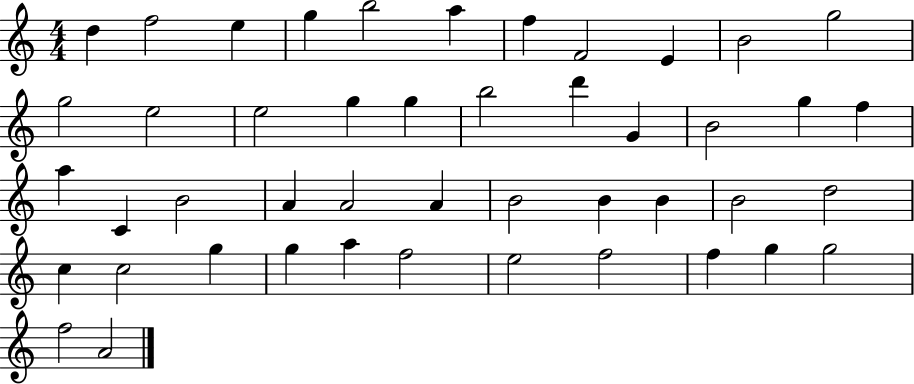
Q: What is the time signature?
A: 4/4